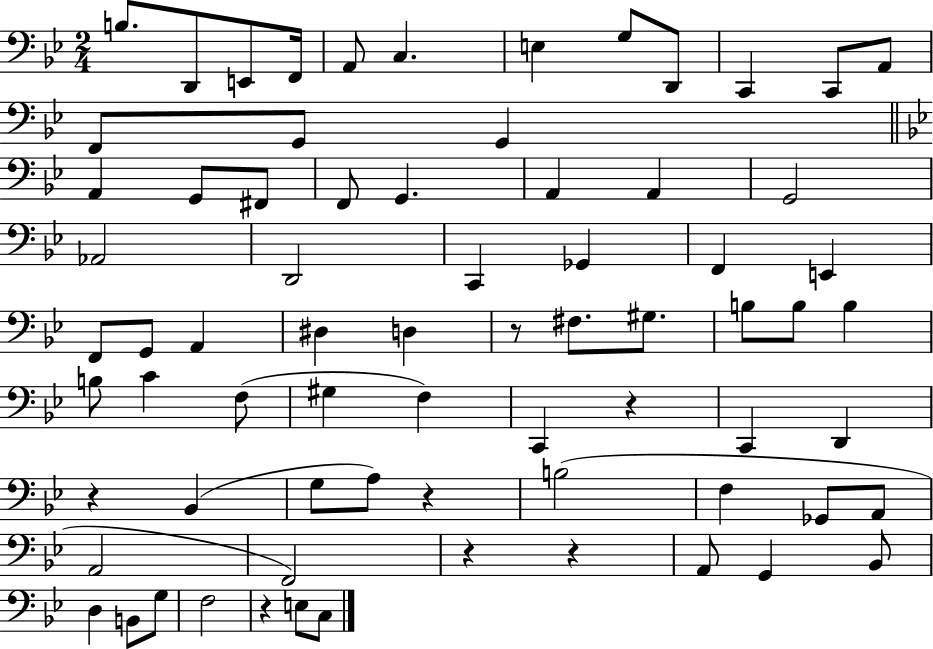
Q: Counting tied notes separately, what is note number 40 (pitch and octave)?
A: B3